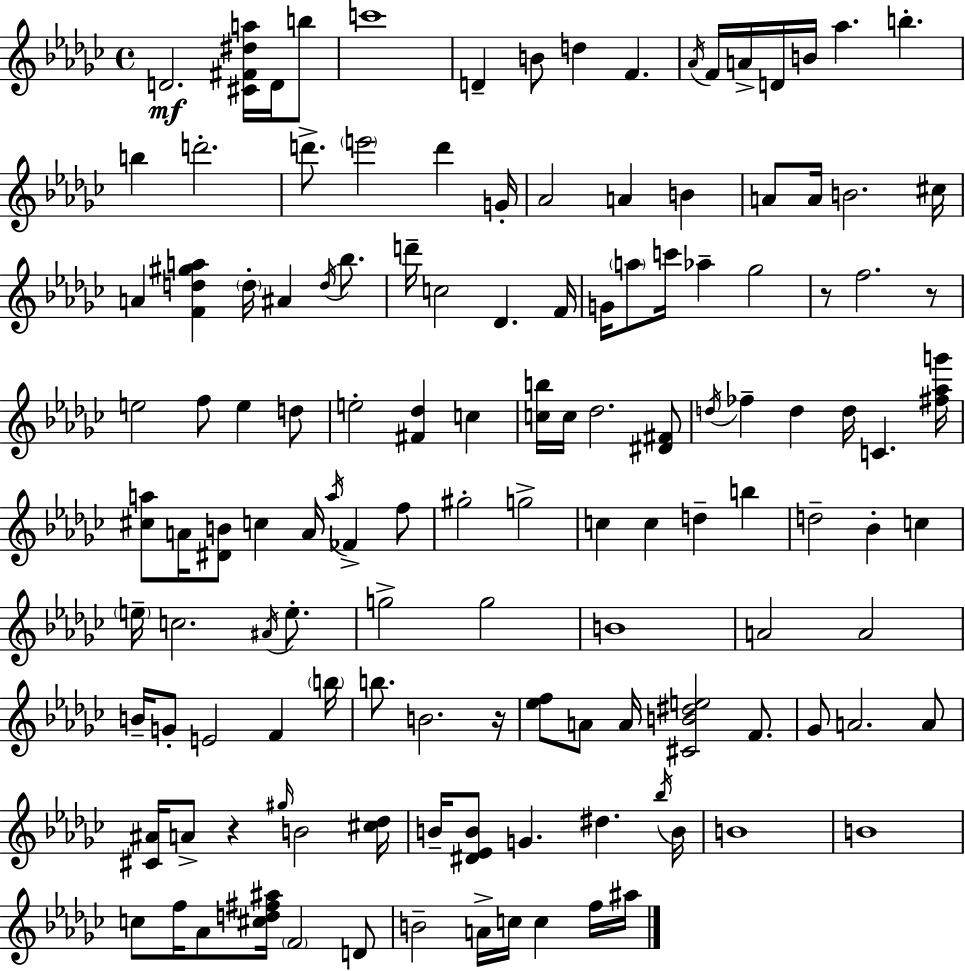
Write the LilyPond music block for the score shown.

{
  \clef treble
  \time 4/4
  \defaultTimeSignature
  \key ees \minor
  d'2.\mf <cis' fis' dis'' a''>16 d'16 b''8 | c'''1 | d'4-- b'8 d''4 f'4. | \acciaccatura { aes'16 } f'16 a'16-> d'16 b'16 aes''4. b''4.-. | \break b''4 d'''2.-. | d'''8.-> \parenthesize e'''2 d'''4 g'16-. | aes'2 a'4 b'4 | a'8 a'16 b'2. cis''16 | \break a'4 <f' d'' gis'' a''>4 \parenthesize d''16-. ais'4 \acciaccatura { d''16 } bes''8. | d'''16-- c''2 des'4. f'16 | g'16 \parenthesize a''8 c'''16 aes''4-- ges''2 | r8 f''2. r8 | \break e''2 f''8 e''4 d''8 | e''2-. <fis' des''>4 c''4 | <c'' b''>16 c''16 des''2. <dis' fis'>8 | \acciaccatura { d''16 } fes''4-- d''4 d''16 c'4. <fis'' aes'' g'''>16 | \break <cis'' a''>8 a'16 <dis' b'>8 c''4 a'16 \acciaccatura { a''16 } fes'4-> f''8 | gis''2-. g''2-> | c''4 c''4 d''4-- b''4 | d''2-- bes'4-. c''4 | \break \parenthesize e''16-- c''2. \acciaccatura { ais'16 } e''8.-. | g''2-> g''2 | b'1 | a'2 a'2 | \break b'16-- g'8-. e'2 f'4 \parenthesize b''16 | b''8. b'2. r16 | <ees'' f''>8 a'8 a'16 <cis' b' dis'' e''>2 f'8. | ges'8 a'2. a'8 | \break <cis' ais'>16 a'8-> r4 \grace { gis''16 } b'2 <cis'' des''>16 | b'16-- <dis' ees' b'>8 g'4. dis''4. \acciaccatura { bes''16 } b'16 | b'1 | b'1 | \break c''8 f''16 aes'8 <cis'' d'' fis'' ais''>16 \parenthesize f'2 d'8 | b'2-- a'16-> c''16 c''4 f''16 ais''16 | \bar "|."
}